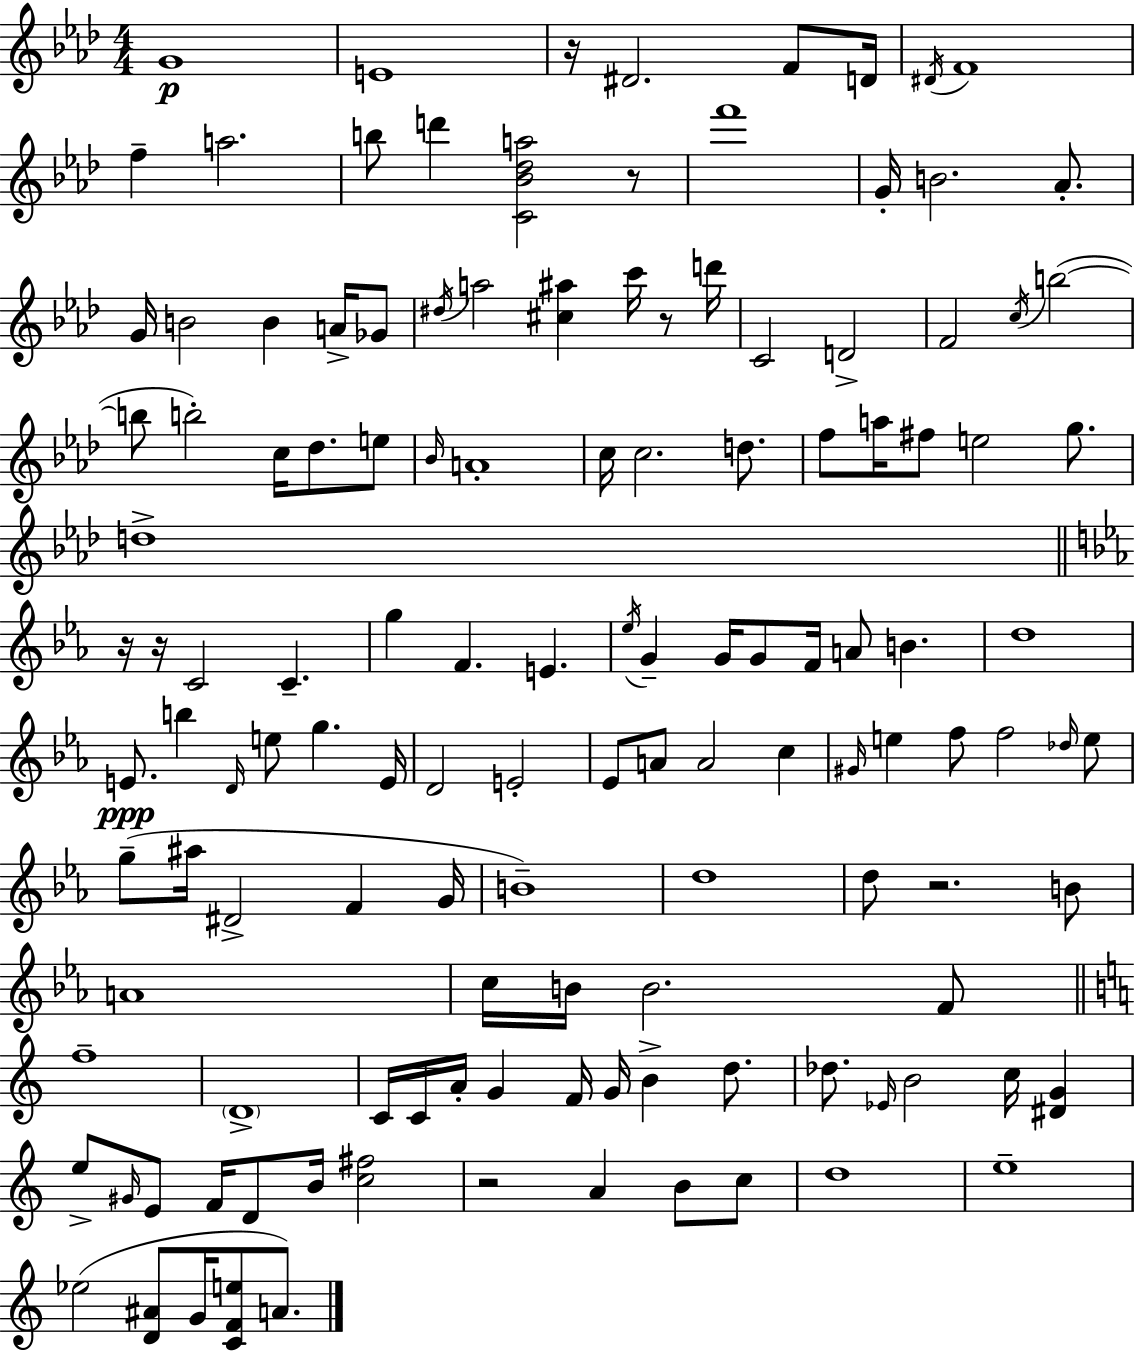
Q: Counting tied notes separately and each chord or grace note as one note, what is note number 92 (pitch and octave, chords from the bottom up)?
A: F4